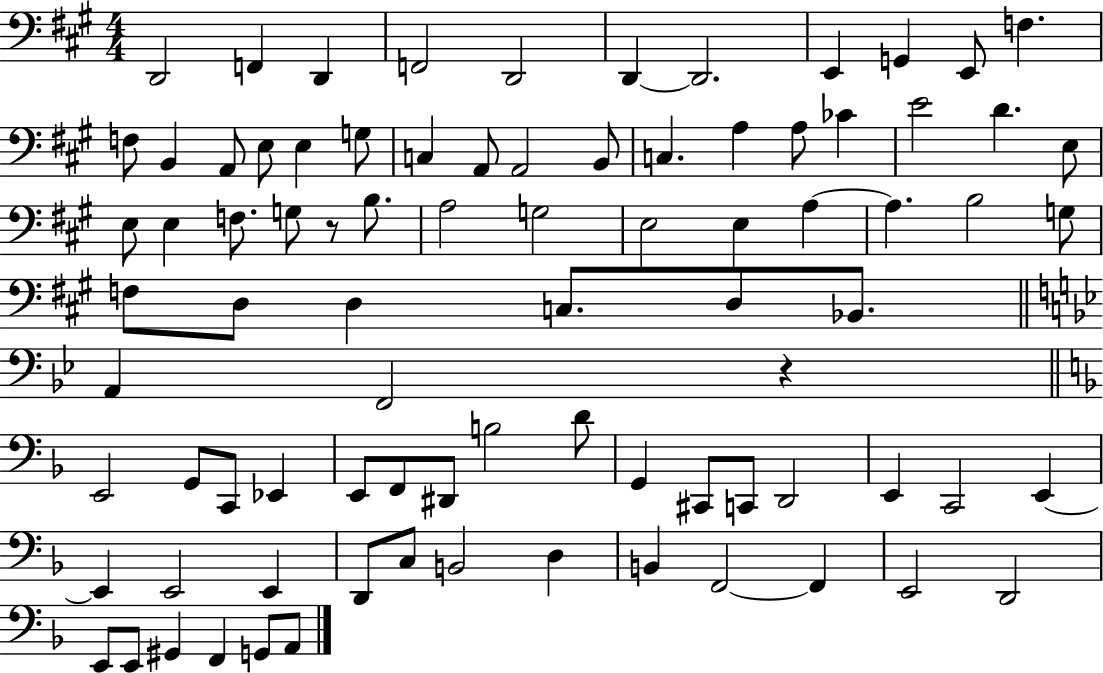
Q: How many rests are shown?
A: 2